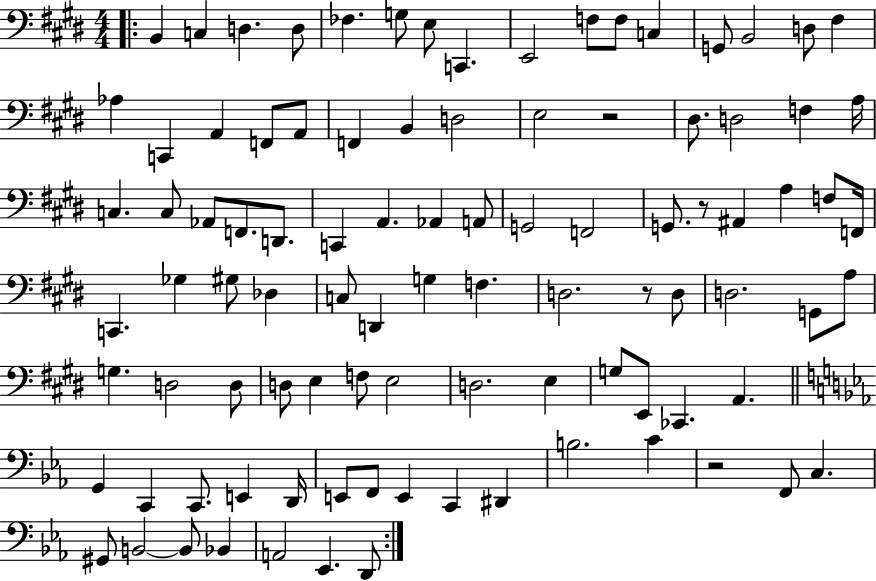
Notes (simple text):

B2/q C3/q D3/q. D3/e Fb3/q. G3/e E3/e C2/q. E2/h F3/e F3/e C3/q G2/e B2/h D3/e F#3/q Ab3/q C2/q A2/q F2/e A2/e F2/q B2/q D3/h E3/h R/h D#3/e. D3/h F3/q A3/s C3/q. C3/e Ab2/e F2/e. D2/e. C2/q A2/q. Ab2/q A2/e G2/h F2/h G2/e. R/e A#2/q A3/q F3/e F2/s C2/q. Gb3/q G#3/e Db3/q C3/e D2/q G3/q F3/q. D3/h. R/e D3/e D3/h. G2/e A3/e G3/q. D3/h D3/e D3/e E3/q F3/e E3/h D3/h. E3/q G3/e E2/e Cb2/q. A2/q. G2/q C2/q C2/e. E2/q D2/s E2/e F2/e E2/q C2/q D#2/q B3/h. C4/q R/h F2/e C3/q. G#2/e B2/h B2/e Bb2/q A2/h Eb2/q. D2/e